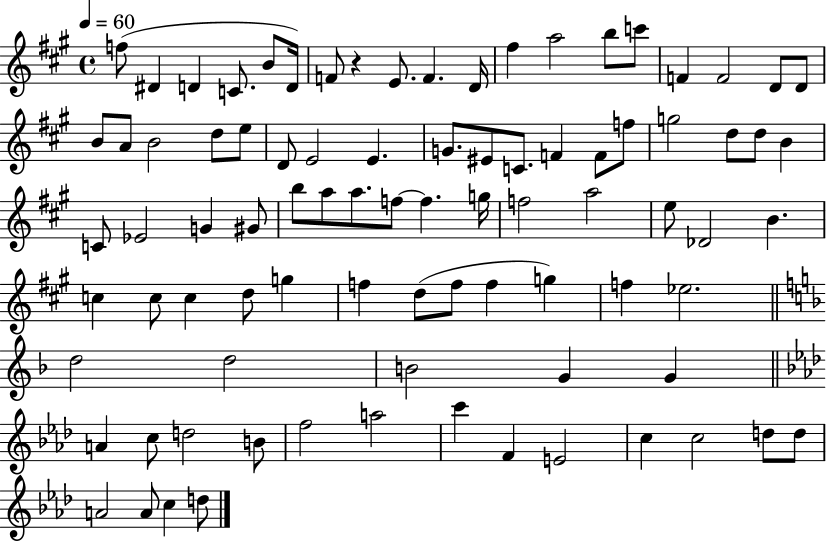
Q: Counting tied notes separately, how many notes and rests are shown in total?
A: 86